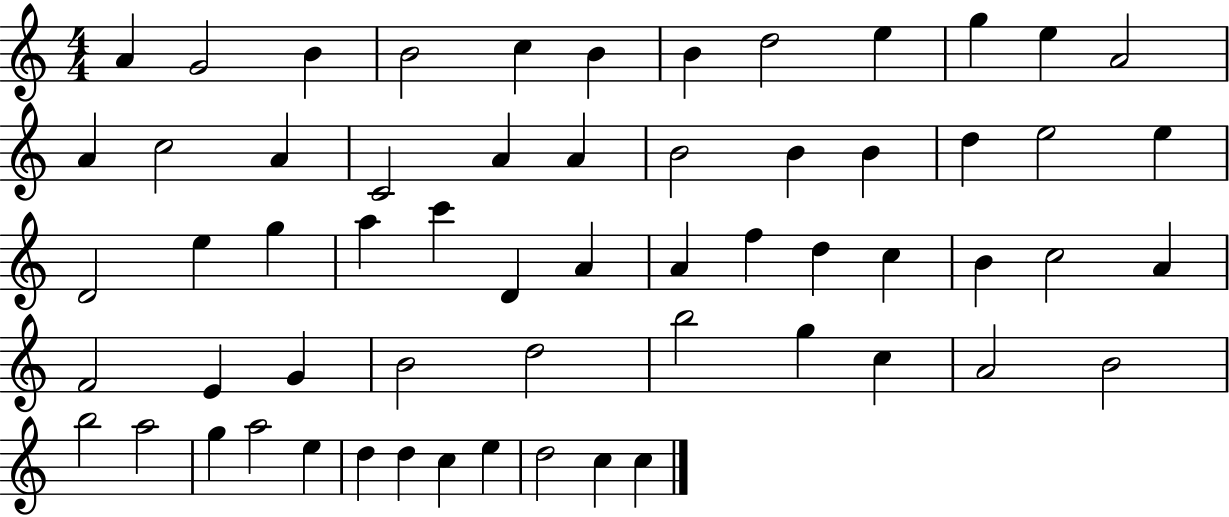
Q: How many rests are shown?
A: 0